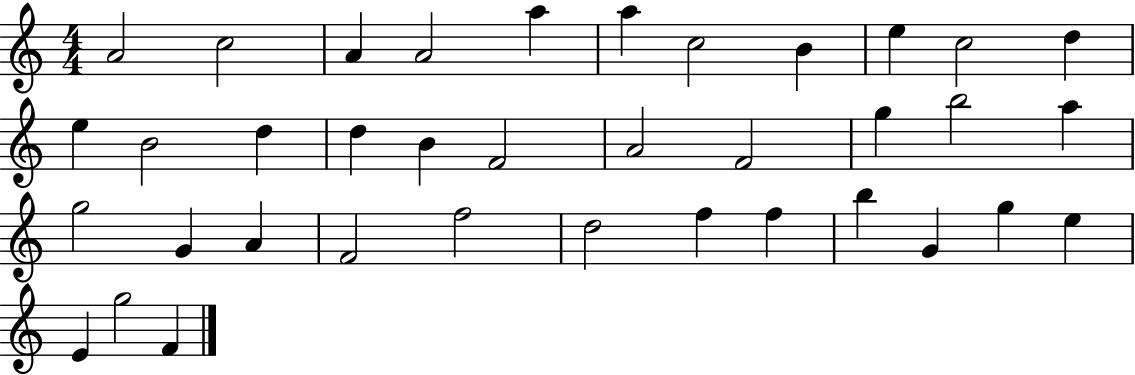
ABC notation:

X:1
T:
M:4/4
L:1/8
K:C
A4 c4 | A2 A4 a2 | a2 c4 B2 | e2 c4 d2 |
e2 B4 d2 | d2 B2 F4 | A4 F4 | g2 b4 a2 |
g4 G2 A2 | F4 f4 | d4 f2 f2 | b2 G2 g2 e2 |
E2 g4 F2 |]